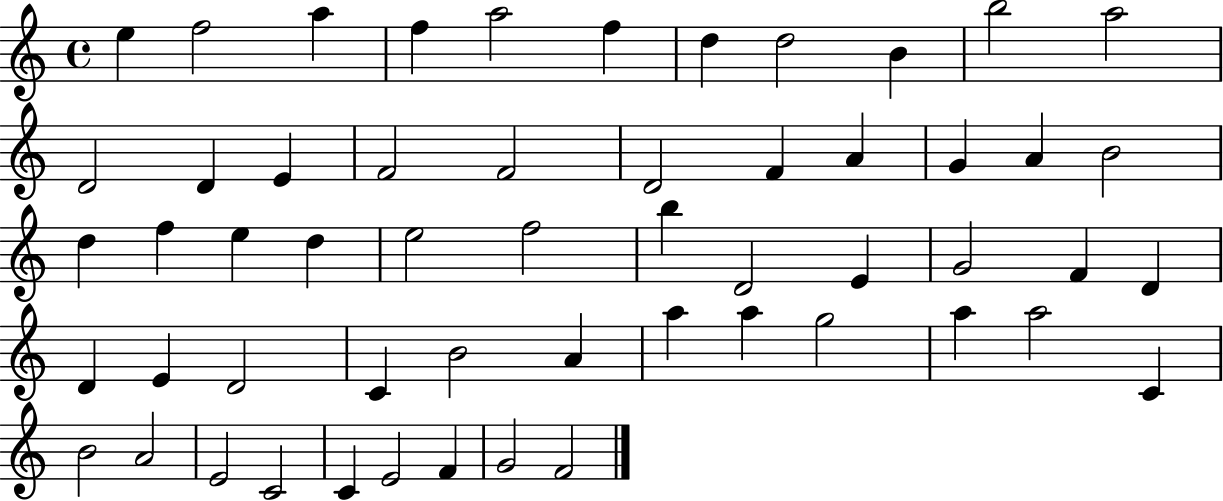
{
  \clef treble
  \time 4/4
  \defaultTimeSignature
  \key c \major
  e''4 f''2 a''4 | f''4 a''2 f''4 | d''4 d''2 b'4 | b''2 a''2 | \break d'2 d'4 e'4 | f'2 f'2 | d'2 f'4 a'4 | g'4 a'4 b'2 | \break d''4 f''4 e''4 d''4 | e''2 f''2 | b''4 d'2 e'4 | g'2 f'4 d'4 | \break d'4 e'4 d'2 | c'4 b'2 a'4 | a''4 a''4 g''2 | a''4 a''2 c'4 | \break b'2 a'2 | e'2 c'2 | c'4 e'2 f'4 | g'2 f'2 | \break \bar "|."
}